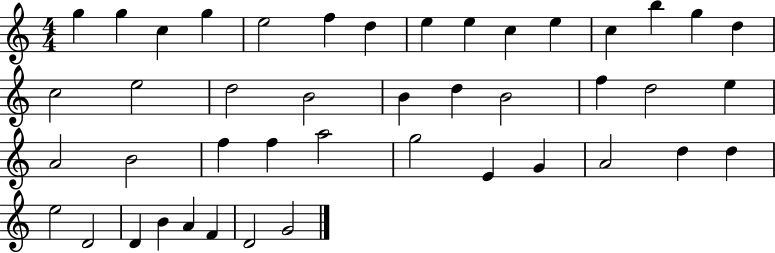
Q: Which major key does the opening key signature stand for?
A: C major